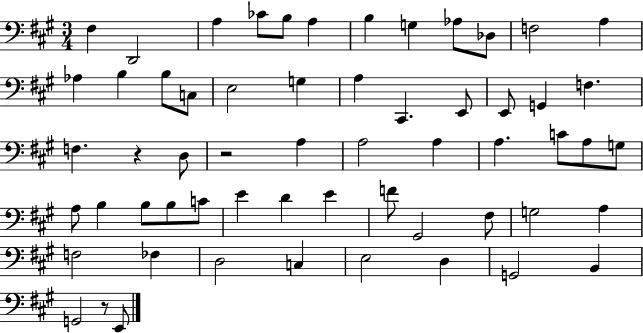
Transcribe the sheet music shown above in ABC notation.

X:1
T:
M:3/4
L:1/8
K:A clef=bass
F,2 D,,4 | A,2 _C B, A,2 | B,2 =G,2 _A, _D, | =F,4 A,2 |
_A,2 B,2 B, =C, | E,4 =G,2 | A,2 C,,3 E,, | E,, =G,,2 =F,3 |
=F,3 z2 D, | z4 A,2 | A,4 A,2 | A,3 =C A, =G, |
A, B,2 B, B, =C | E2 D2 E2 | =F G,,4 ^F, | =G,4 A,2 |
=F,4 _F,2 | D,4 =C,2 | E,4 D,2 | =G,,4 B,,2 |
=G,,4 z E,, |]